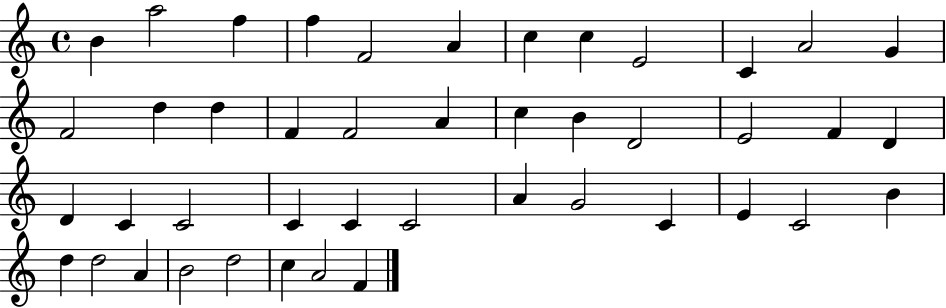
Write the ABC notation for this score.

X:1
T:
M:C
L:1/8
K:C
B2 a4 f2 | f2 F4 A2 | c2 c2 E4 | C2 A4 G2 |
F4 d2 d2 | F2 F4 A2 | c2 B2 D4 | E4 F2 D2 |
D2 C2 C4 | C2 C2 C4 | A2 G4 C2 | E2 C4 B2 |
d2 d4 A2 | B4 d4 | c2 A4 F2 |]